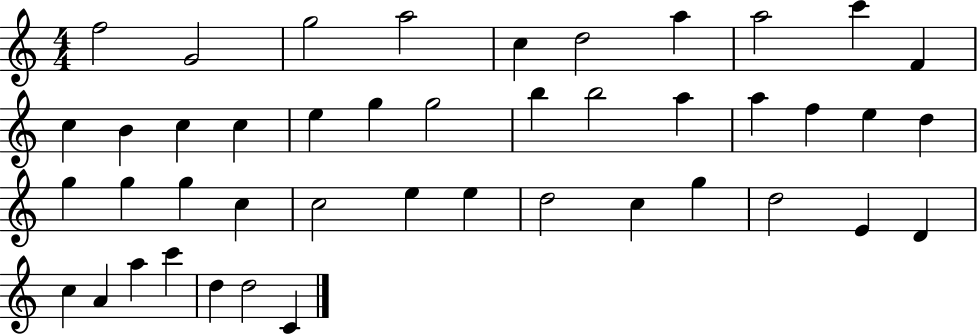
{
  \clef treble
  \numericTimeSignature
  \time 4/4
  \key c \major
  f''2 g'2 | g''2 a''2 | c''4 d''2 a''4 | a''2 c'''4 f'4 | \break c''4 b'4 c''4 c''4 | e''4 g''4 g''2 | b''4 b''2 a''4 | a''4 f''4 e''4 d''4 | \break g''4 g''4 g''4 c''4 | c''2 e''4 e''4 | d''2 c''4 g''4 | d''2 e'4 d'4 | \break c''4 a'4 a''4 c'''4 | d''4 d''2 c'4 | \bar "|."
}